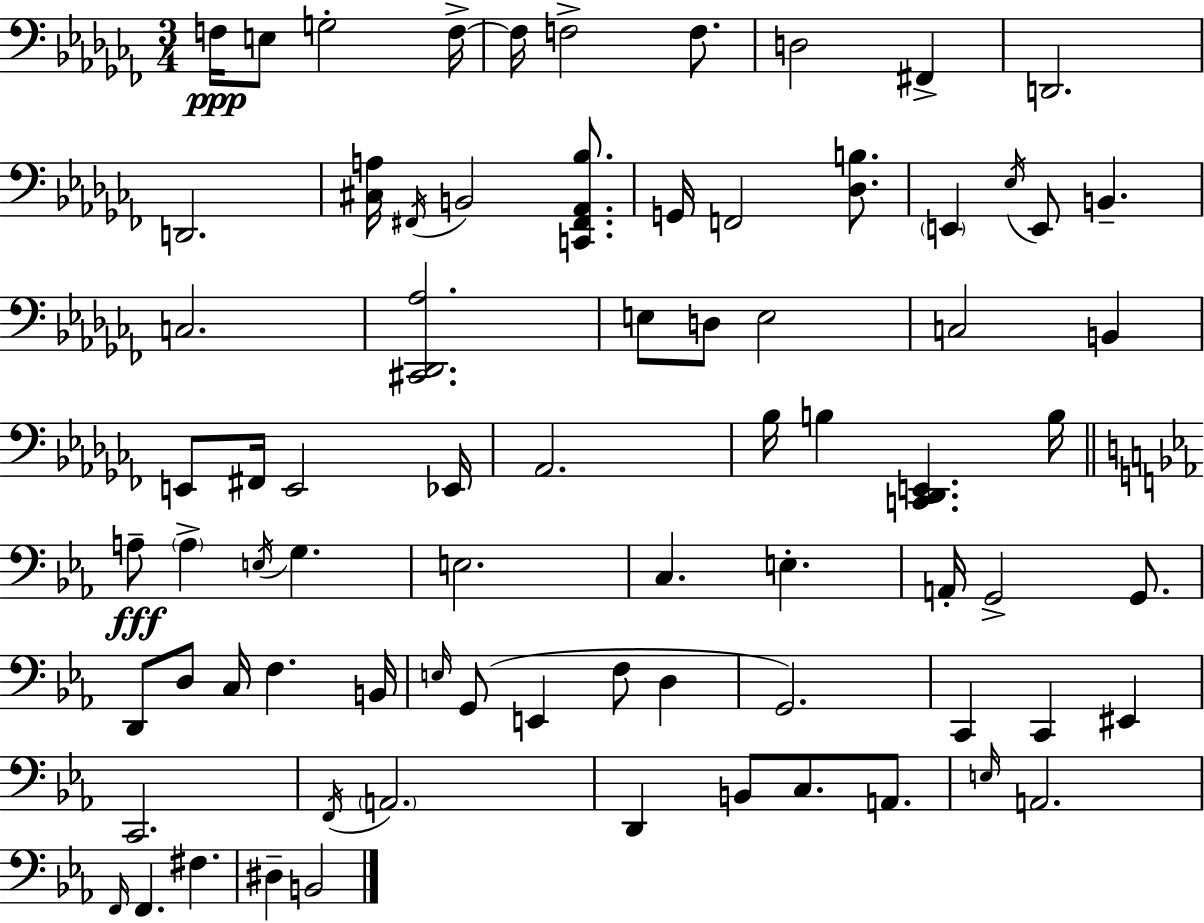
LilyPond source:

{
  \clef bass
  \numericTimeSignature
  \time 3/4
  \key aes \minor
  f16\ppp e8 g2-. f16->~ | f16 f2-> f8. | d2 fis,4-> | d,2. | \break d,2. | <cis a>16 \acciaccatura { fis,16 } b,2 <c, fis, aes, bes>8. | g,16 f,2 <des b>8. | \parenthesize e,4 \acciaccatura { ees16 } e,8 b,4.-- | \break c2. | <cis, des, aes>2. | e8 d8 e2 | c2 b,4 | \break e,8 fis,16 e,2 ees,16 | aes,2. | bes16 b4 <c, des, e,>4. b16 | \bar "||" \break \key c \minor a8--\fff \parenthesize a4-> \acciaccatura { e16 } g4. | e2. | c4. e4.-. | a,16-. g,2-> g,8. | \break d,8 d8 c16 f4. b,16 | \grace { e16 } g,8( e,4 f8 d4 | g,2.) | c,4 c,4 eis,4 | \break c,2. | \acciaccatura { f,16 } \parenthesize a,2. | d,4 b,8 c8. a,8. | \grace { e16 } a,2. | \break \grace { f,16 } f,4. fis4. | dis4-- b,2 | \bar "|."
}